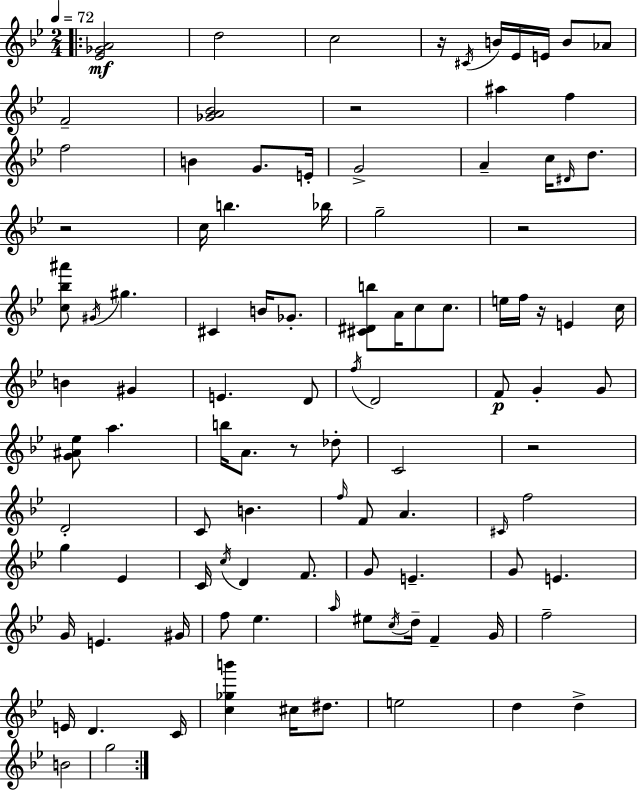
[Eb4,Gb4,A4]/h D5/h C5/h R/s {C#4/s} B4/s Eb4/s E4/s B4/e Ab4/e F4/h [Gb4,A4,Bb4]/h R/h A#5/q F5/q F5/h B4/q G4/e. E4/s G4/h A4/q C5/s {D#4/s} D5/e. R/h C5/s B5/q. Bb5/s G5/h R/h [C5,Bb5,A#6]/e {G#4/s} G#5/q. C#4/q B4/s Gb4/e. [C#4,D#4,B5]/e A4/s C5/e C5/e. E5/s F5/s R/s E4/q C5/s B4/q G#4/q E4/q. D4/e {F5/s} D4/h F4/e G4/q G4/e [G4,A#4,Eb5]/e A5/q. B5/s A4/e. R/e Db5/e C4/h R/h D4/h C4/e B4/q. {F5/s} F4/e A4/q. {C#4/s} F5/h G5/q Eb4/q C4/s {C5/s} D4/q F4/e. G4/e E4/q. G4/e E4/q. G4/s E4/q. G#4/s F5/e Eb5/q. {A5/s} E#5/e {C5/s} D5/s F4/q G4/s F5/h E4/s D4/q. C4/s [C5,Gb5,B6]/q C#5/s D#5/e. E5/h D5/q D5/q B4/h G5/h